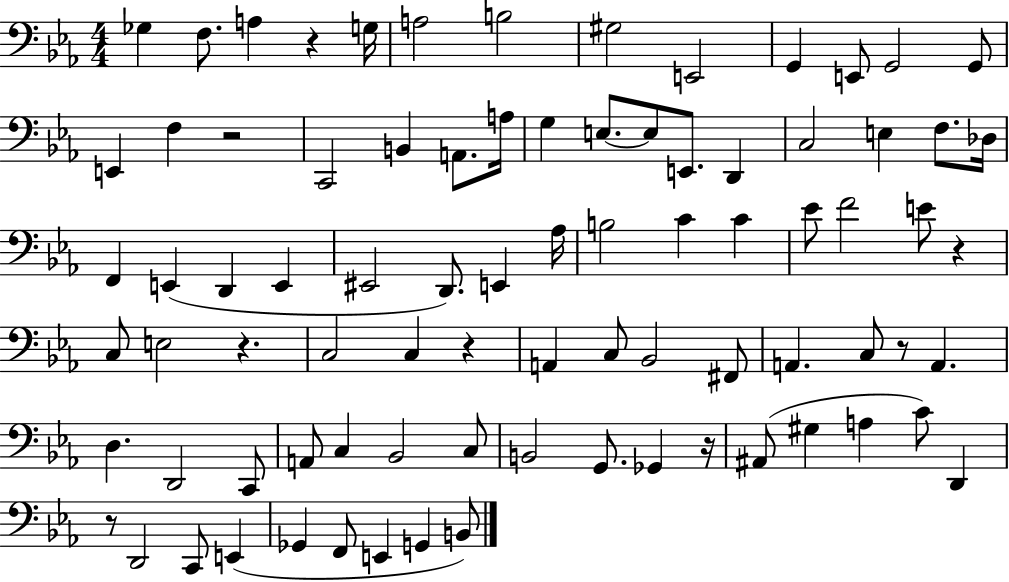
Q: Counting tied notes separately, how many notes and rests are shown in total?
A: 83